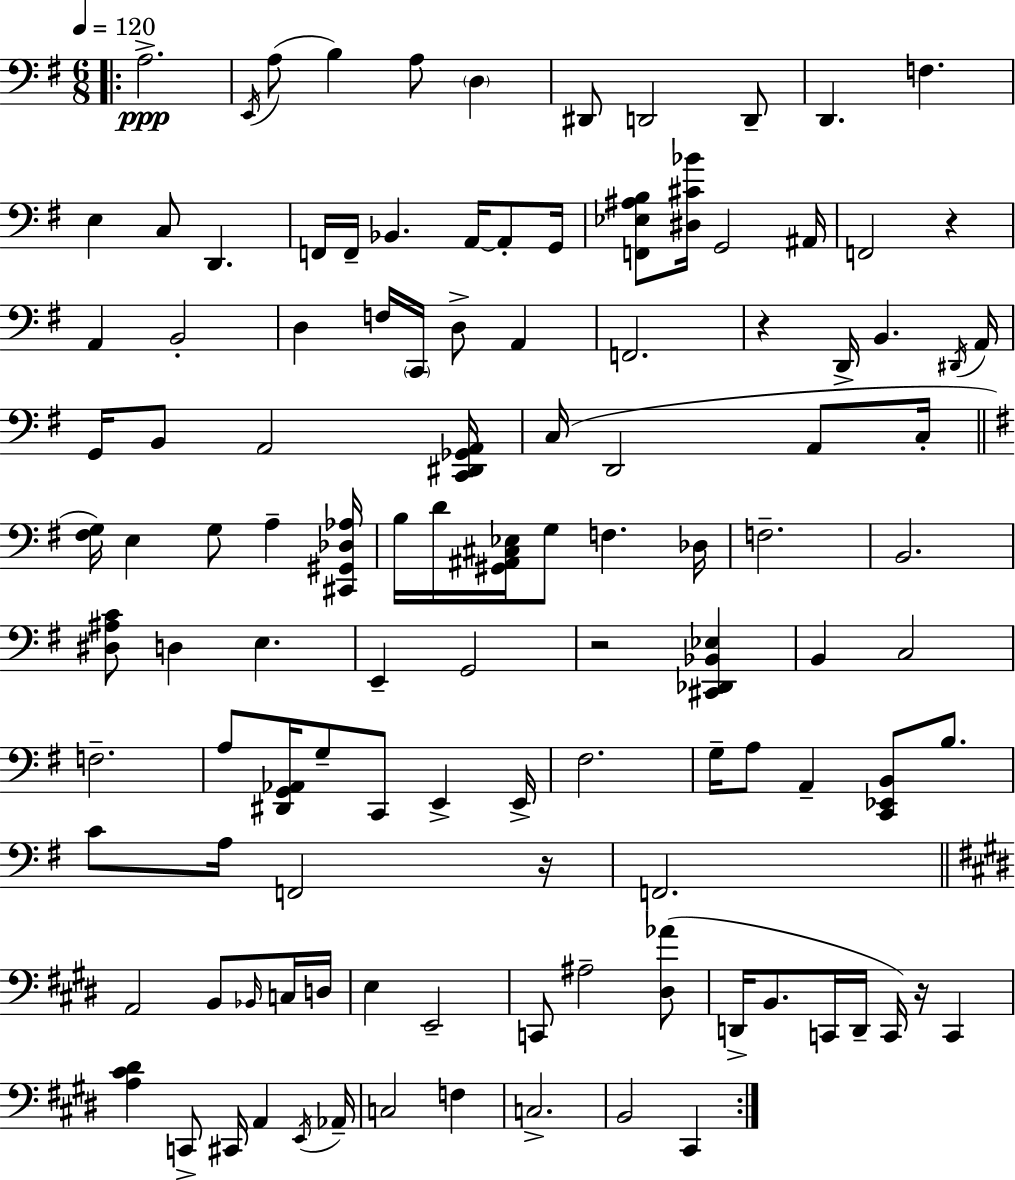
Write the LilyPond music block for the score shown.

{
  \clef bass
  \numericTimeSignature
  \time 6/8
  \key e \minor
  \tempo 4 = 120
  \repeat volta 2 { \bar ".|:" a2.->\ppp | \acciaccatura { e,16 }( a8 b4) a8 \parenthesize d4 | dis,8 d,2 d,8-- | d,4. f4. | \break e4 c8 d,4. | f,16 f,16-- bes,4. a,16~ a,8-. g,16 | <f, ees ais b>8 <dis cis' bes'>16 g,2 ais,16 | f,2 r4 | \break a,4 b,2-. | d4 f16 \parenthesize c,16 d8-> a,4 | f,2. | r4 d,16-> b,4. \acciaccatura { dis,16 } a,16 | \break g,16 b,8 a,2 <c, dis, ges, a,>16 | c16( d,2 a,8 c16-. | \bar "||" \break \key e \minor <fis g>16) e4 g8 a4-- <cis, gis, des aes>16 | b16 d'16 <gis, ais, cis ees>16 g8 f4. des16 | f2.-- | b,2. | \break <dis ais c'>8 d4 e4. | e,4-- g,2 | r2 <cis, des, bes, ees>4 | b,4 c2 | \break f2.-- | a8 <dis, g, aes,>16 g8-- c,8 e,4-> e,16-> | fis2. | g16-- a8 a,4-- <c, ees, b,>8 b8. | \break c'8 a16 f,2 r16 | f,2. | \bar "||" \break \key e \major a,2 b,8 \grace { bes,16 } c16 d16 | e4 e,2-- | c,8 ais2-- <dis aes'>8( | d,16-> b,8. c,16 d,16-- c,16) r16 c,4 | \break <a cis' dis'>4 c,8-> cis,16 a,4 \acciaccatura { e,16 } aes,16-- | c2 f4 | c2.-> | b,2 cis,4 | \break }
}